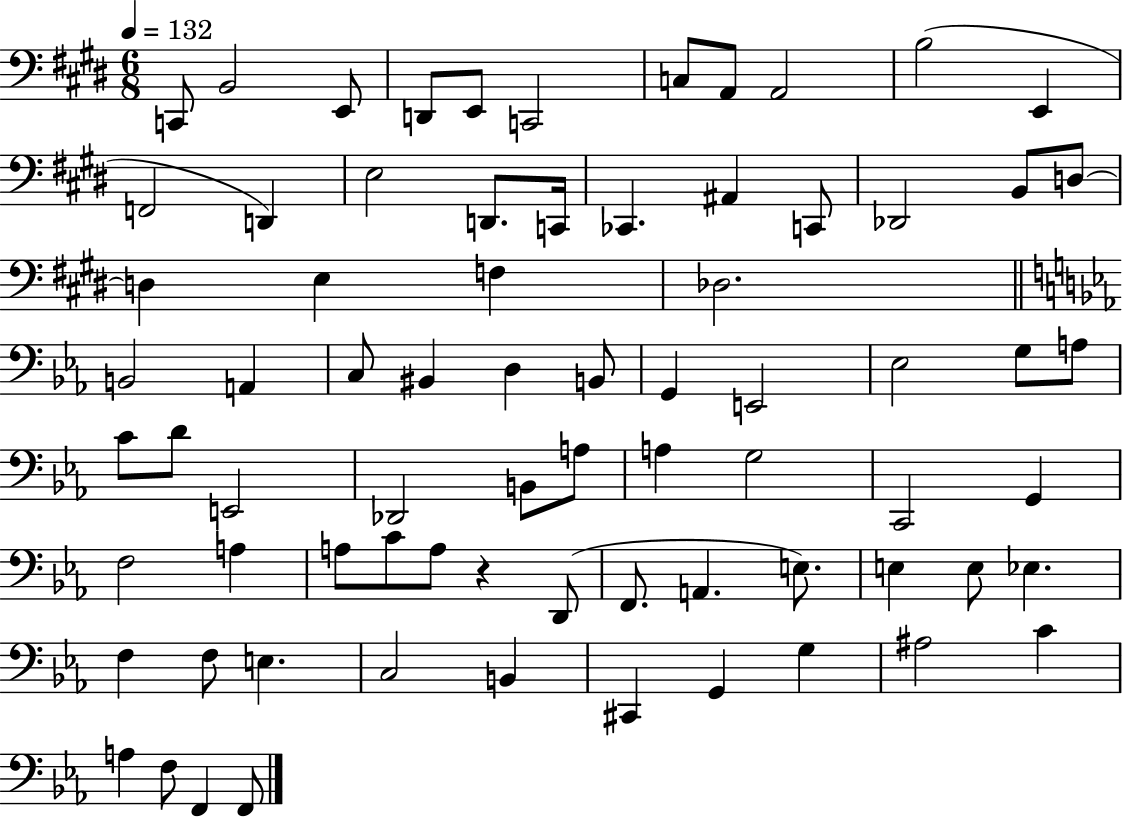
{
  \clef bass
  \numericTimeSignature
  \time 6/8
  \key e \major
  \tempo 4 = 132
  c,8 b,2 e,8 | d,8 e,8 c,2 | c8 a,8 a,2 | b2( e,4 | \break f,2 d,4) | e2 d,8. c,16 | ces,4. ais,4 c,8 | des,2 b,8 d8~ | \break d4 e4 f4 | des2. | \bar "||" \break \key c \minor b,2 a,4 | c8 bis,4 d4 b,8 | g,4 e,2 | ees2 g8 a8 | \break c'8 d'8 e,2 | des,2 b,8 a8 | a4 g2 | c,2 g,4 | \break f2 a4 | a8 c'8 a8 r4 d,8( | f,8. a,4. e8.) | e4 e8 ees4. | \break f4 f8 e4. | c2 b,4 | cis,4 g,4 g4 | ais2 c'4 | \break a4 f8 f,4 f,8 | \bar "|."
}